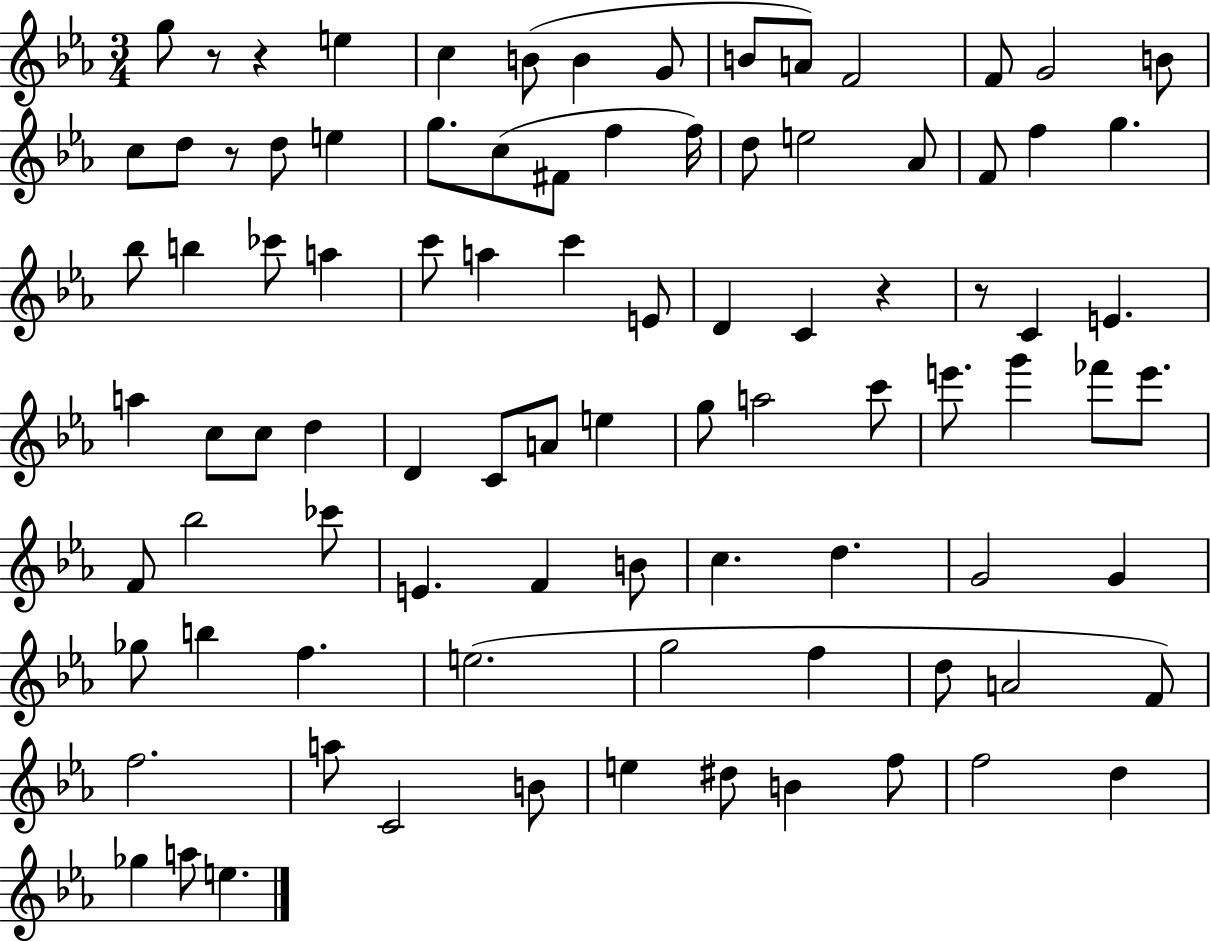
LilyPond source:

{
  \clef treble
  \numericTimeSignature
  \time 3/4
  \key ees \major
  g''8 r8 r4 e''4 | c''4 b'8( b'4 g'8 | b'8 a'8) f'2 | f'8 g'2 b'8 | \break c''8 d''8 r8 d''8 e''4 | g''8. c''8( fis'8 f''4 f''16) | d''8 e''2 aes'8 | f'8 f''4 g''4. | \break bes''8 b''4 ces'''8 a''4 | c'''8 a''4 c'''4 e'8 | d'4 c'4 r4 | r8 c'4 e'4. | \break a''4 c''8 c''8 d''4 | d'4 c'8 a'8 e''4 | g''8 a''2 c'''8 | e'''8. g'''4 fes'''8 e'''8. | \break f'8 bes''2 ces'''8 | e'4. f'4 b'8 | c''4. d''4. | g'2 g'4 | \break ges''8 b''4 f''4. | e''2.( | g''2 f''4 | d''8 a'2 f'8) | \break f''2. | a''8 c'2 b'8 | e''4 dis''8 b'4 f''8 | f''2 d''4 | \break ges''4 a''8 e''4. | \bar "|."
}